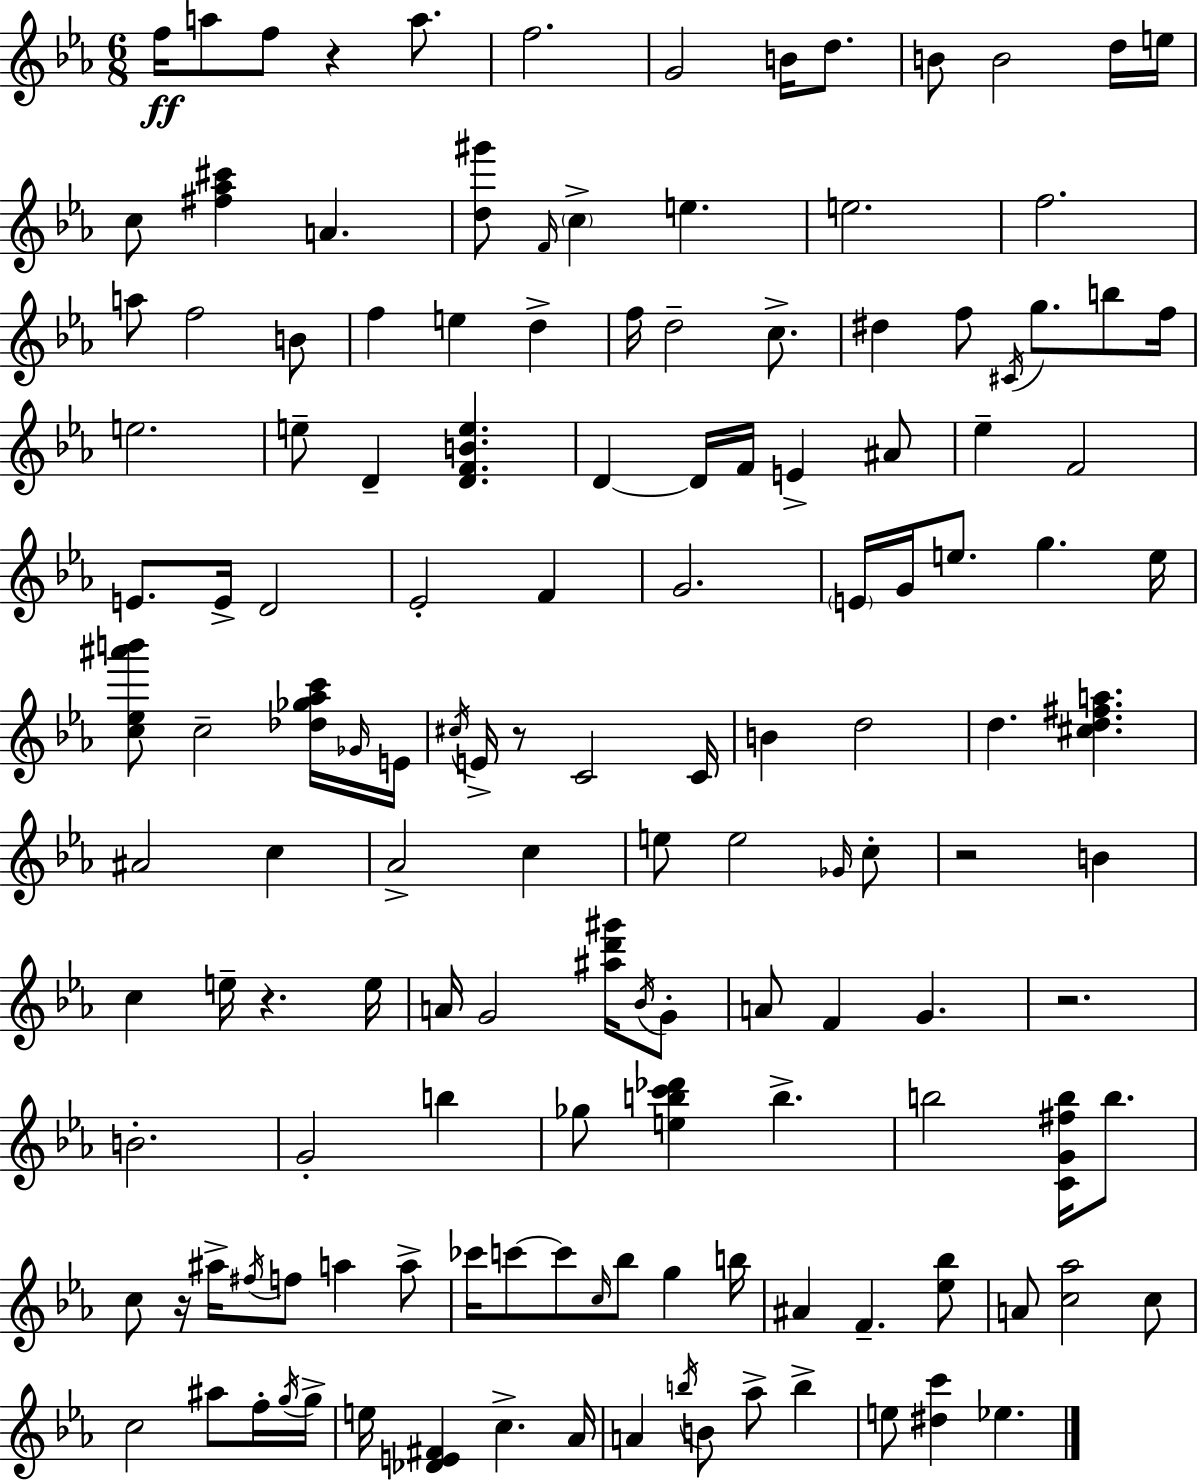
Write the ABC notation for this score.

X:1
T:
M:6/8
L:1/8
K:Eb
!ff!f/2 =a f z2 =a3/2 | f6 | G4 =B/2 d3/2 | =B =B4 d/2 =e/2 |
c [^fa^c']2 =A3 | [d^g'] {F/2} !accent!c2 =e3 | =e6 | f6 |
=a f4 =B | f2 =e2 !accent!d2 | f/2 !tenuto!d4 !accent!c3/2 | ^d2 f {/^C/2} g3/2 =b f/2 |
=e6 | !tenuto!=e !tenuto!D2 [DF=B=e]3 | D2- D/2 F/2 !accent!=E2 ^A | !tenuto!e2 F4 |
=E3/2 !accent!=E/2 D4 | .E4 F2 | G6 | =E/2 G/2 =e3/2 g3 =e/2 |
[ce^a'=b'] !tenuto!c4 [_d_g_ac']/2 {_G/2} =E/2 | {/^c/2} !accent!=E/2 z =C4 =C/2 | =B2 d4 | d3 [^cd^f=a]3 |
^A4 c2 | !accent!A4 c2 | =e =e4 {_G/2} .c | z4 =B2 |
c2 !tenuto!=e/2 z3 =e/2 | =A/2 G4 [^ad'^g']/2 {/B/2} .=G | =A F2 G3 | z6 |
.=B6 | .G4 =b2 | _g [=e=bc'_d']2 !accent!=b3 | =b4 [CG^f=b]/2 =b3/2 |
c z/2 !accent!^a/2 {/^f/2} =f =a2 !accent!=a | _c'/2 =c'- =c' {=c/2} b g2 =b/2 | ^A2 !tenuto!F3 [eb] | =A [c_a]4 c |
c4 ^a .f/2 {/g/2} !accent!g/2 | =e/2 [_D=E^F]2 !accent!c3 A/2 | =A2 {/=b/2} =B !accent!_a !accent!=b2 | =e [^dc']2 _e3 |]